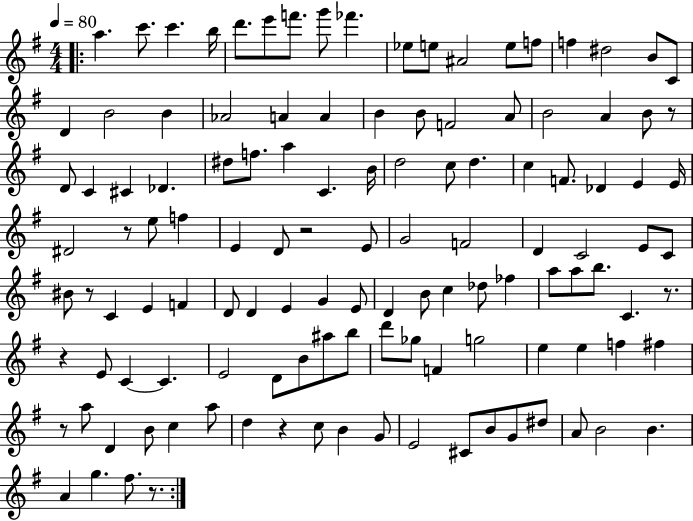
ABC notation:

X:1
T:
M:4/4
L:1/8
Q:1/4=80
K:G
|: a3 c'3/2 c'3 b/2 | d'3/2 e' =f'3/2 g' _f'3 | _e =e ^A4 =e =f | =f2 ^d4 B C |
D2 B4 B2 | _A4 =A2 =A2 | B2 B =F4 A | B4 A2 B z |
D C2 ^C2 _D3 | ^d =f3/2 a2 C3 B/2 | d4 c d3 | c2 =F3/2 _D2 E2 E/2 |
^D4 z e =f2 | E2 D z4 E | G4 =F4 | D2 C4 E C |
^B z C2 E2 =F2 | D D2 E2 G2 E | D2 B c2 _d _f2 | a a b3/2 C3 z3/2 |
z2 E C2- C3 | E4 D B ^a b | d' _g =F2 =g4 | e2 e2 =f2 ^f2 |
z a D2 B c2 a | d2 z2 c B2 G | E4 ^C B G ^d | A B4 B3 |
A2 g3 f3/2 z3/2 :|